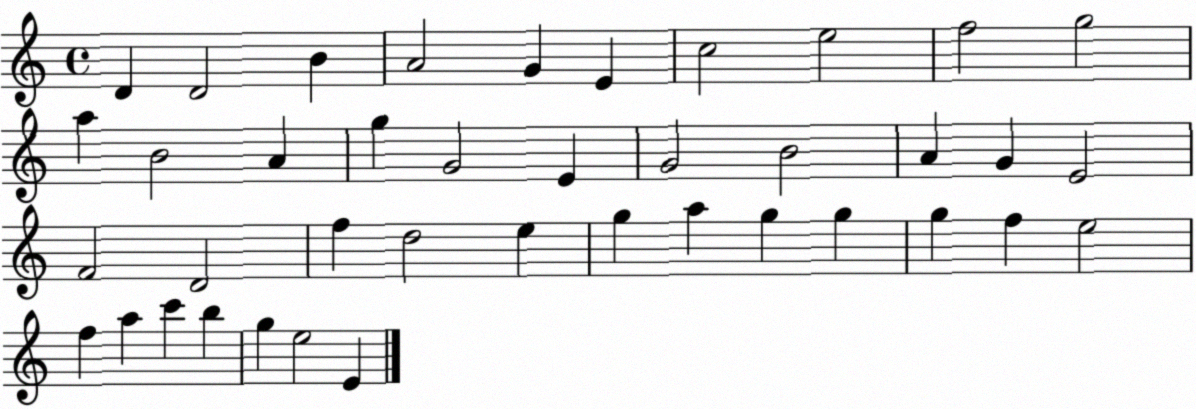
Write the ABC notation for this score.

X:1
T:
M:C
L:1/8
K:C
D2 D4 B2 | A4 G2 E2 | c4 e4 | f4 g4 |
a2 B4 A2 | g2 G4 E2 | G4 B4 | A2 G2 E4 |
F4 D4 | f2 d4 e2 | g2 a2 g2 g2 | g2 f2 e4 |
f2 a2 c'2 b2 | g2 e4 E2 |]